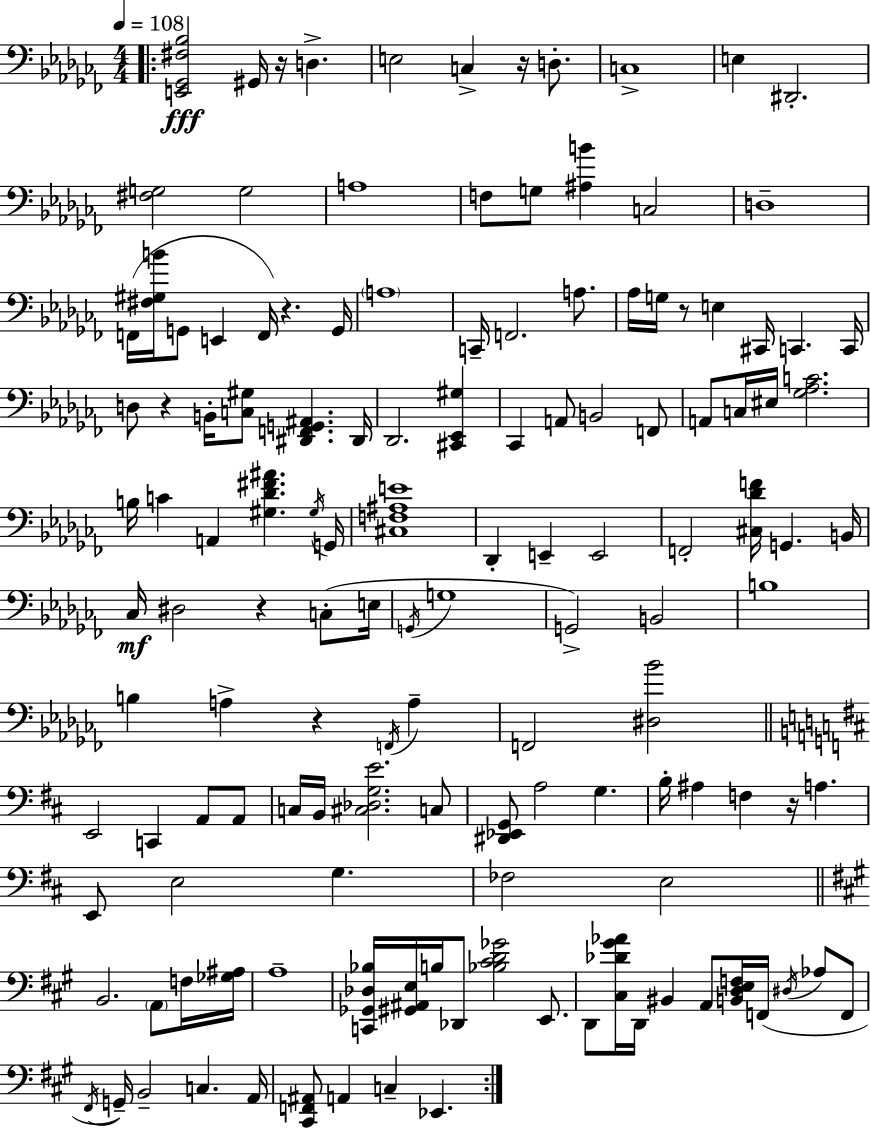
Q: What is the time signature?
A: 4/4